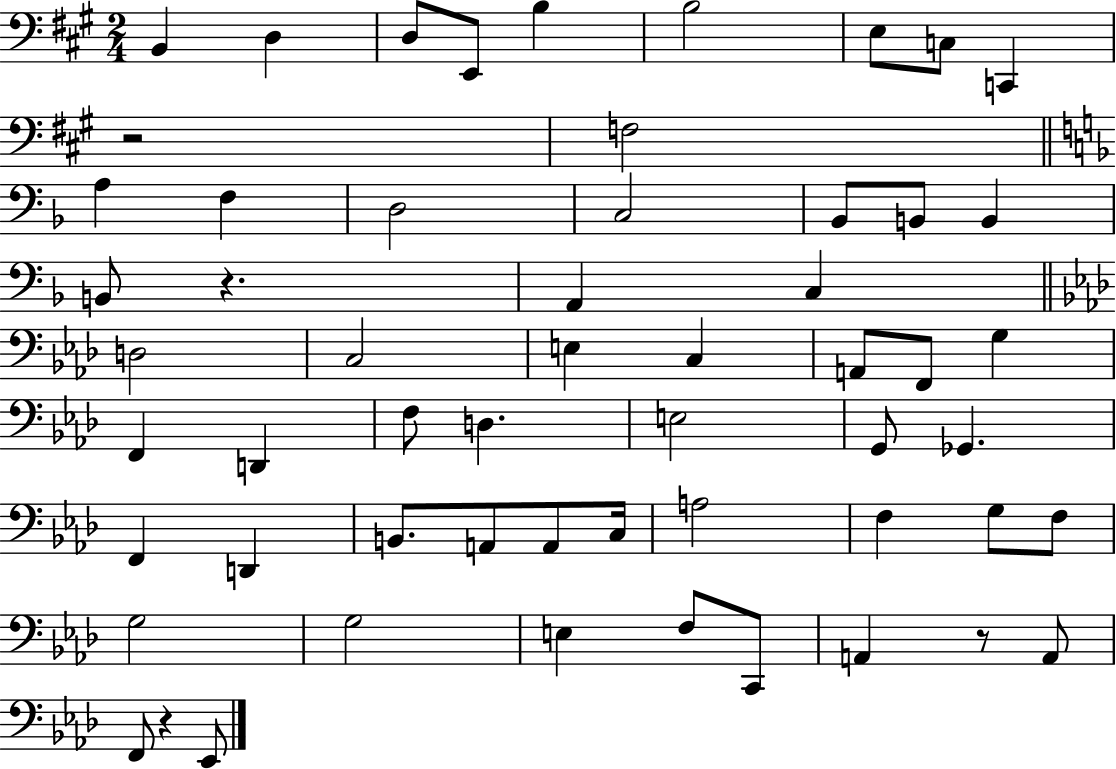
X:1
T:
M:2/4
L:1/8
K:A clef=bass
B,,2 D,2 | D, E,, B,2 | B,4 | E, =C, =C,,2 |
z4 | =F,4 ||
K:F clef=bass
A,2 F,2 | D,4 | C,4 | B,, =B,, =B,,2 |
=B,, z3 | A,,2 C,2 ||
K:Ab clef=bass
=D,4 | C,4 | =E,2 C,2 | =A,, F,, G,2 |
F,,2 =D,,2 | F, =D,3 | =E,4 | G,, _G,,3 |
F,,2 =D,,2 | =B,,3/2 =A,, =A,, C,/2 | =A,4 | F,2 G, F, |
G,4 | G,4 | =E,2 F, C,, | =A,,2 z =A,, |
F,, z2 E,, |]